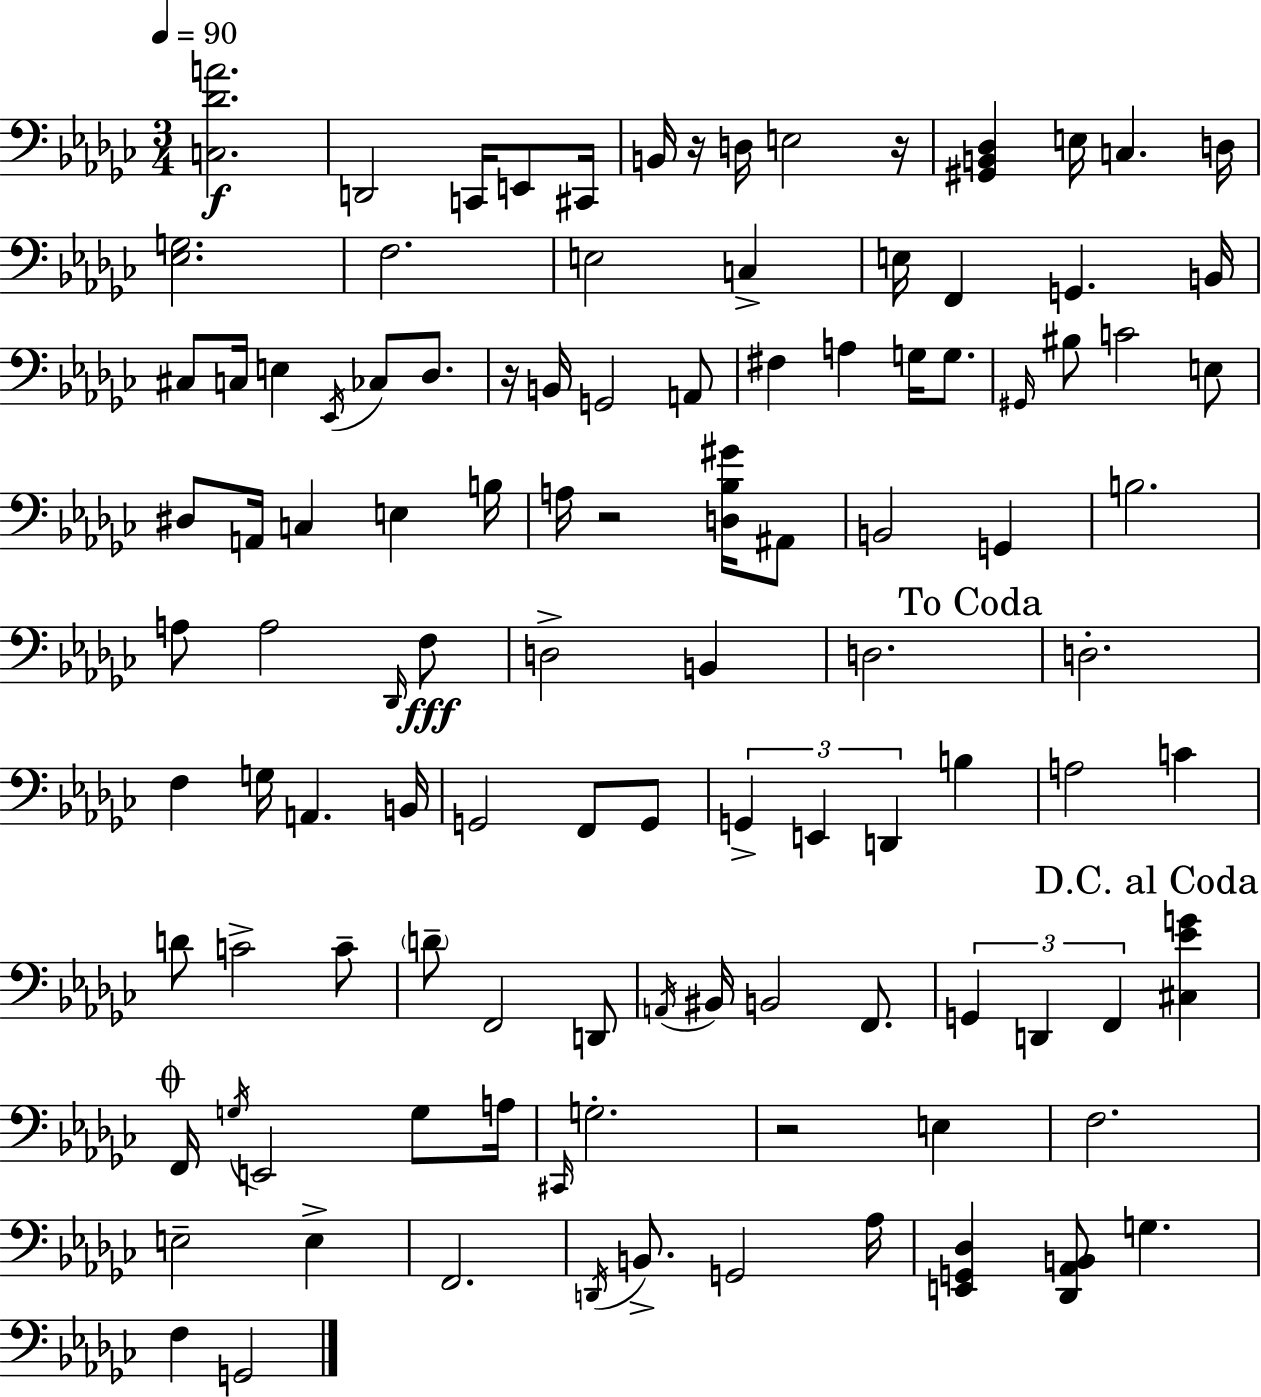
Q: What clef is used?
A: bass